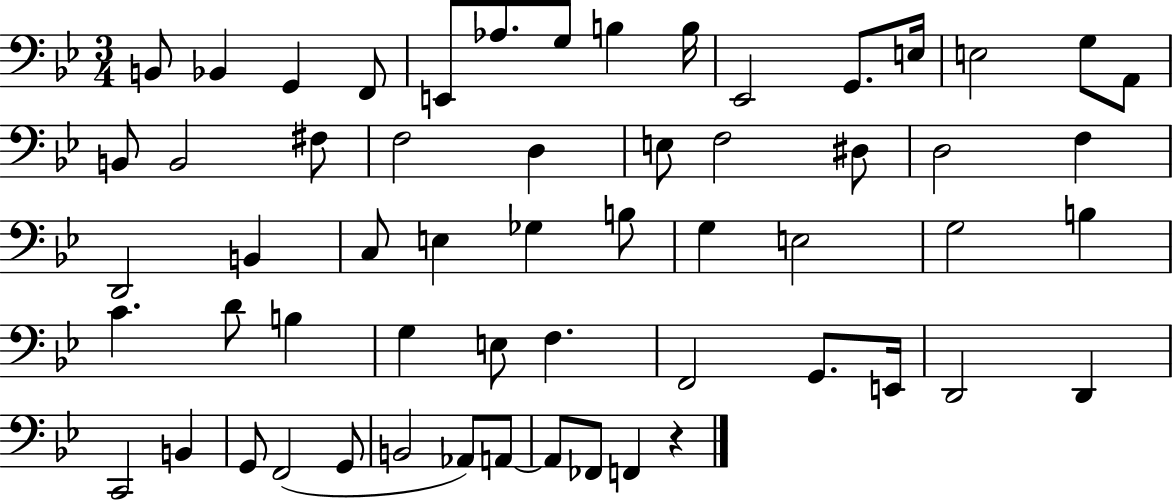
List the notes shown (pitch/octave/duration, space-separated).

B2/e Bb2/q G2/q F2/e E2/e Ab3/e. G3/e B3/q B3/s Eb2/h G2/e. E3/s E3/h G3/e A2/e B2/e B2/h F#3/e F3/h D3/q E3/e F3/h D#3/e D3/h F3/q D2/h B2/q C3/e E3/q Gb3/q B3/e G3/q E3/h G3/h B3/q C4/q. D4/e B3/q G3/q E3/e F3/q. F2/h G2/e. E2/s D2/h D2/q C2/h B2/q G2/e F2/h G2/e B2/h Ab2/e A2/e A2/e Fb2/e F2/q R/q